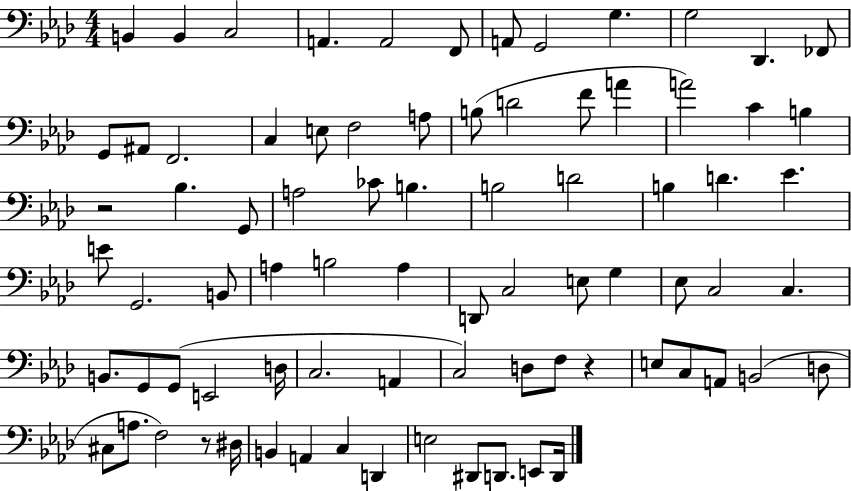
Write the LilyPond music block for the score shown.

{
  \clef bass
  \numericTimeSignature
  \time 4/4
  \key aes \major
  b,4 b,4 c2 | a,4. a,2 f,8 | a,8 g,2 g4. | g2 des,4. fes,8 | \break g,8 ais,8 f,2. | c4 e8 f2 a8 | b8( d'2 f'8 a'4 | a'2) c'4 b4 | \break r2 bes4. g,8 | a2 ces'8 b4. | b2 d'2 | b4 d'4. ees'4. | \break e'8 g,2. b,8 | a4 b2 a4 | d,8 c2 e8 g4 | ees8 c2 c4. | \break b,8. g,8 g,8( e,2 d16 | c2. a,4 | c2) d8 f8 r4 | e8 c8 a,8 b,2( d8 | \break cis8 a8. f2) r8 dis16 | b,4 a,4 c4 d,4 | e2 dis,8 d,8. e,8 d,16 | \bar "|."
}